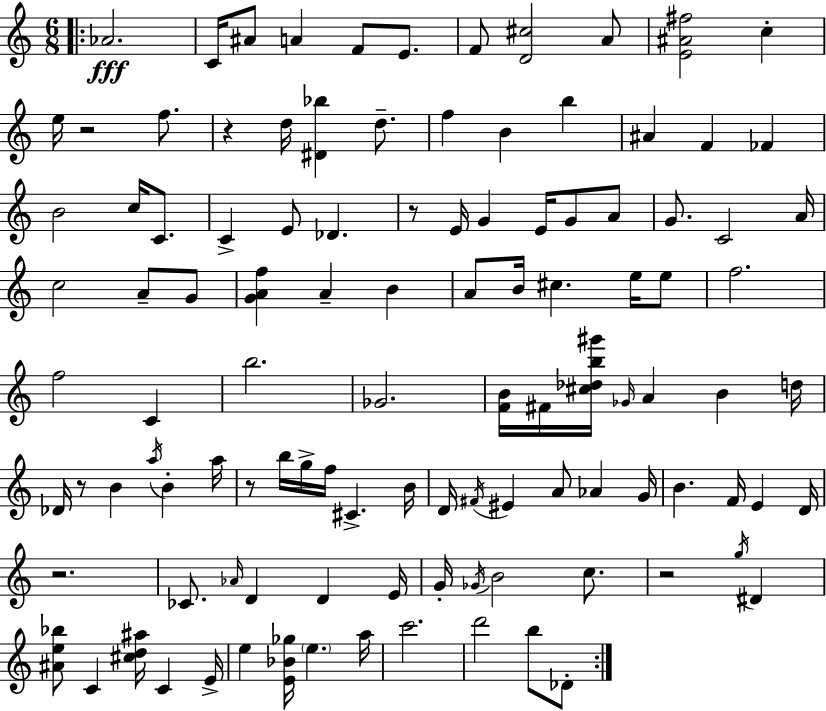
X:1
T:
M:6/8
L:1/8
K:Am
|: !fff!_A6 | C/2 ^A =A2 F E3/2 | F [D^c]4 A | [E^A^f]4 .c2 |
e/2 z4 f3/2 | z2 d/2 [^D_b]2 !tenuto!=d3/2 | f2 B2 b2 | ^A2 F2 _F2 |
B4 c/2 C3/2 | !accent!C2 E _D3 | z E/2 G2 E/2 G A | G3/2 C4 A/2 |
c4 !tenuto!A G | [GAf]2 !tenuto!A2 B2 | A B/2 ^c3 e/2 e | f6 |
f4 C2 | b6 | _G6 | [FB]/2 ^F/2 [^c_db^g']/2 {_G/2} A2 B2 =d/2 |
_D/2 z B2 {/a/2} .B2 a/2 | z b/2 !accent!g/2 f/2 !accent!^C3 B/2 | D/2 {/^F/2} ^E2 A _A2 G/2 | B3 F/2 E2 D/2 |
z6 | _C3/2 {_A/2} D2 D2 E/2 | .G/2 {/_G/2} B4 c3/2 | z4 {/g/2} ^D2 |
[^Ae_b] C2 [^cd^a]/2 =C2 !accent!E/2 | e2 [E_B_g]/2 e3 a/2 | c'6 | d'4 b ._D :|